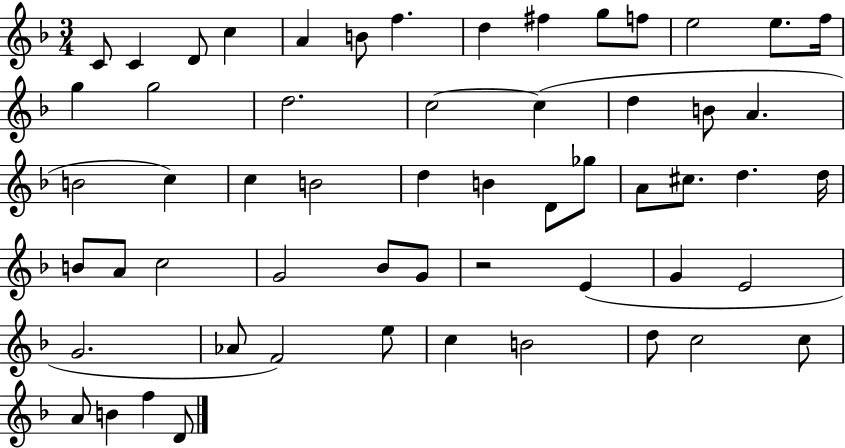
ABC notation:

X:1
T:
M:3/4
L:1/8
K:F
C C2 D c2 | A2 =B f3 | d2 ^f2 g =f | e4 e3/2 f/2 |
g2 g4 | d6 | c4- (c2 | d2 =B A3 |
=B4 c2) | c2 =B4 | d2 =B2 D _g | A ^c3/2 d3 d/2 |
=B A c4 | G4 B G | z4 (E2 | G2 E4 |
G6 | _A F4) e | c2 =B4 | d c4 c |
A =B2 f2 D |]